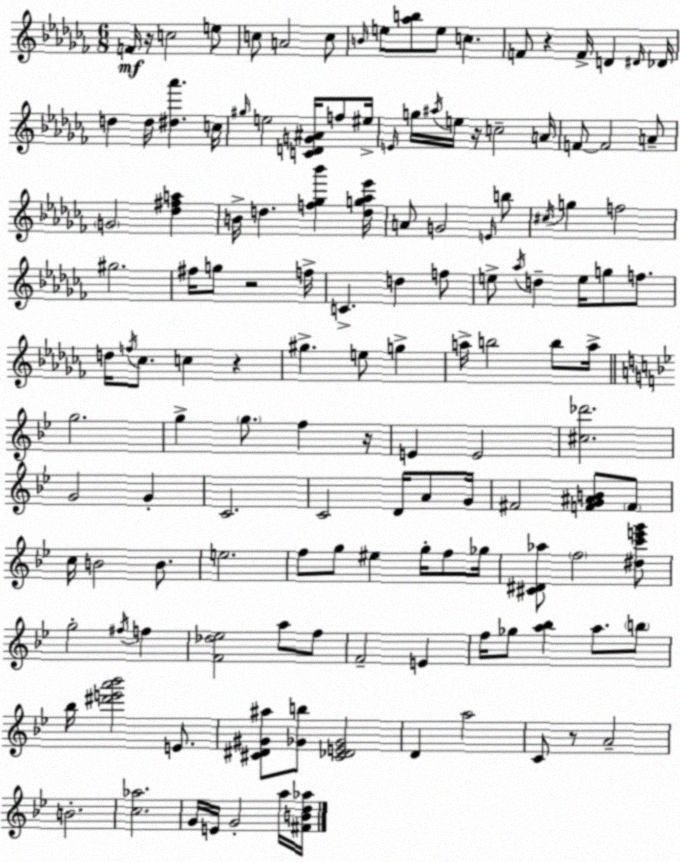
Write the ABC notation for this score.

X:1
T:
M:6/8
L:1/8
K:Abm
!mf!=F/2 z/2 =c4 =e | =c =A4 =c | {=B/2} =e [a=b] =e =c3 | =F z2 !accent!=F/2 =D2 {^D/2} _D/2 |
=d2 =d/2 [^da']3 =c/2 | {^g/2} =e4 [=C=D=G^A]/2 =f !accent!^e/2 | {=E/2} =g/2 {/^a/2} =e/2 z/2 !tenuto!=c4 =A/2 | =F- =F4 !tenuto!=A |
=G4 [d^f=a]2 | !accent!=B/2 =d3 [=fg_b']2 [=d=gae']/2 | =A =G4 {=E/2} =b | {/^c/2} =g2 =f4 |
^g6 | ^f/2 =g z4 !accent!=f/2 | !accent!=C3 =d2 =f | !accent!=e {/a/2} !tenuto!=d2 =e/2 =g =f3/2 |
=d/2 {/=f/2} c3/2 =c2 z2 | !accent!^g3 =e !accent!=g2 | !accent!=a/2 =b4 =b !accent!=a/2 ||
K:Gm
g6 | !accent!g2 g3/2 f2 z/2 | =E2 =E4 | [^c_d']6 |
G4 .G2 | C6 | C4 D/2 A G/2 | ^F4 [=FG^A=B] =F |
c/2 =B4 =B3/2 | =e6 | f g ^e2 .g/2 f _g/2 | [^C^D_a] f4 [^d=c'=e'g'] |
.g4 {/^f/2} =f2 | [F_de]4 a f | !tenuto!F4 =E2 | f/2 _g [ab]2 a3/2 =b |
b/2 [^d'=e'a'b']4 =E3/2 | [^C^D^G^a] [_G=b] [^C_D=E_G]4 | D2 a4 | C z !tenuto!A4 |
.=B6 | [c_a]6 | G/2 =E/2 .G4 a/2 [^F=Bd_a]/2 |]